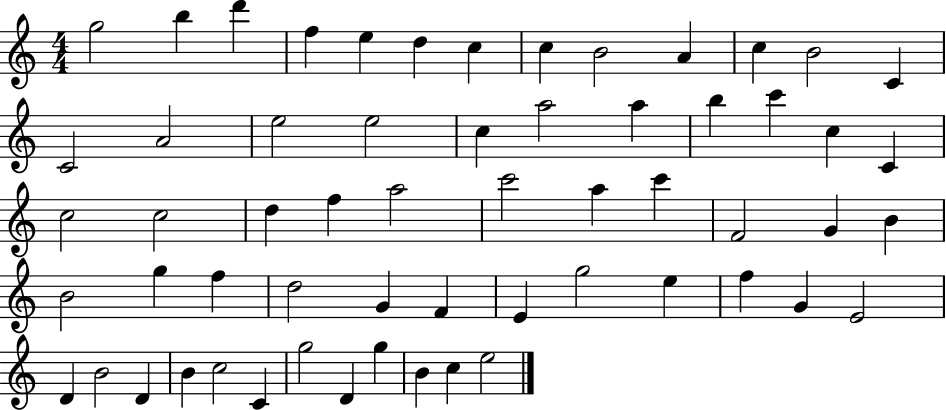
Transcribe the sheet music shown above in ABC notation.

X:1
T:
M:4/4
L:1/8
K:C
g4 b2 d'2 | f2 e2 d2 c2 | c2 B4 A2 | c2 B4 C2 |
C4 A4 | e4 e4 | c2 a4 a2 | b2 c'2 c2 C2 |
c4 c4 | d2 f2 a4 | c'4 a2 c'2 | F4 G2 B2 |
B4 g2 f2 | d4 G2 F2 | E2 g4 e2 | f2 G2 E4 |
D2 B4 D2 | B2 c4 C2 | g4 D2 g2 | B2 c2 e4 |]